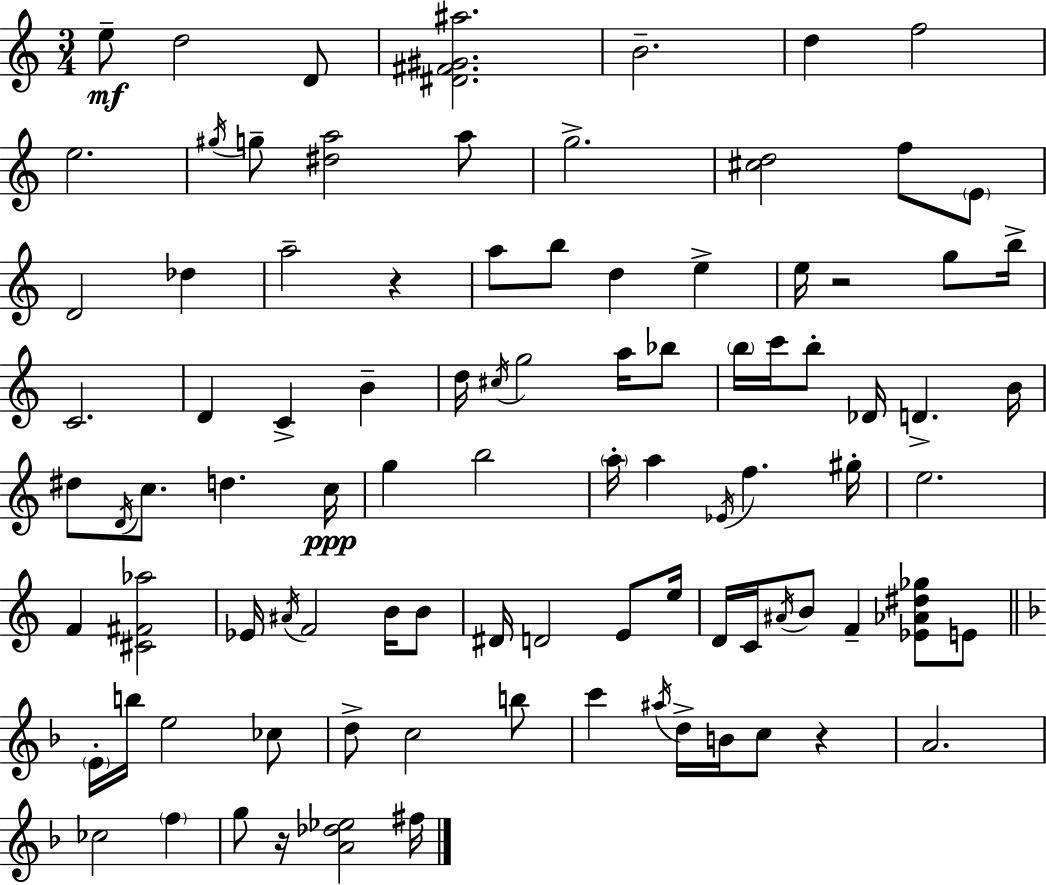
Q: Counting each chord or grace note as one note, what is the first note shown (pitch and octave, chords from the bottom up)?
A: E5